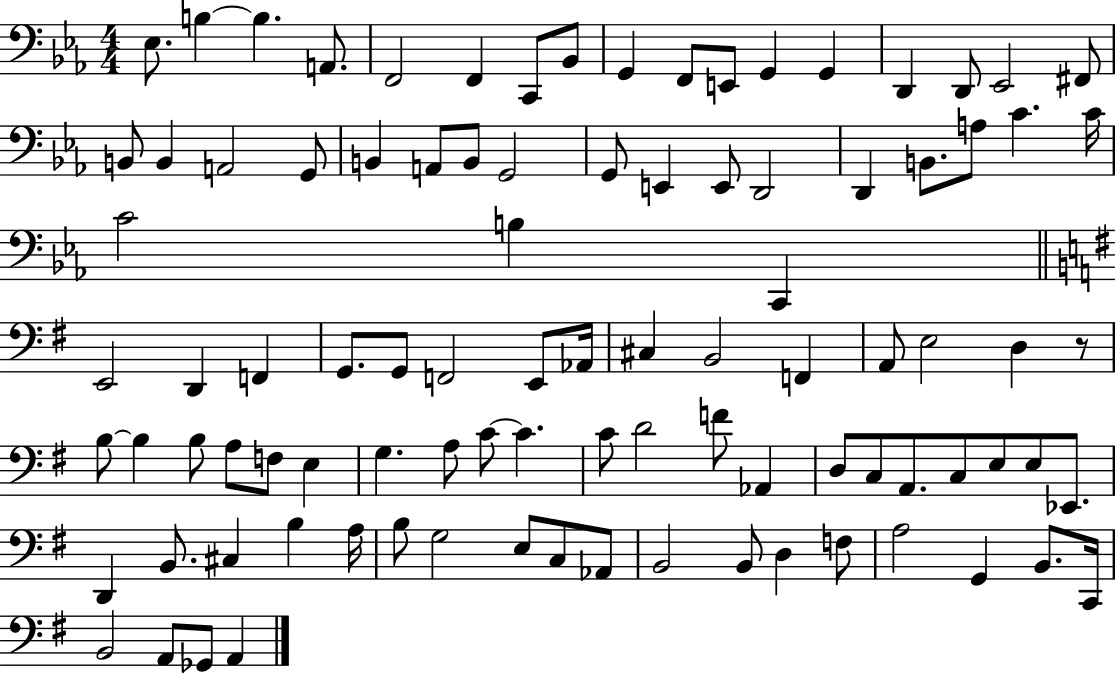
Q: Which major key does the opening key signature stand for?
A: Eb major